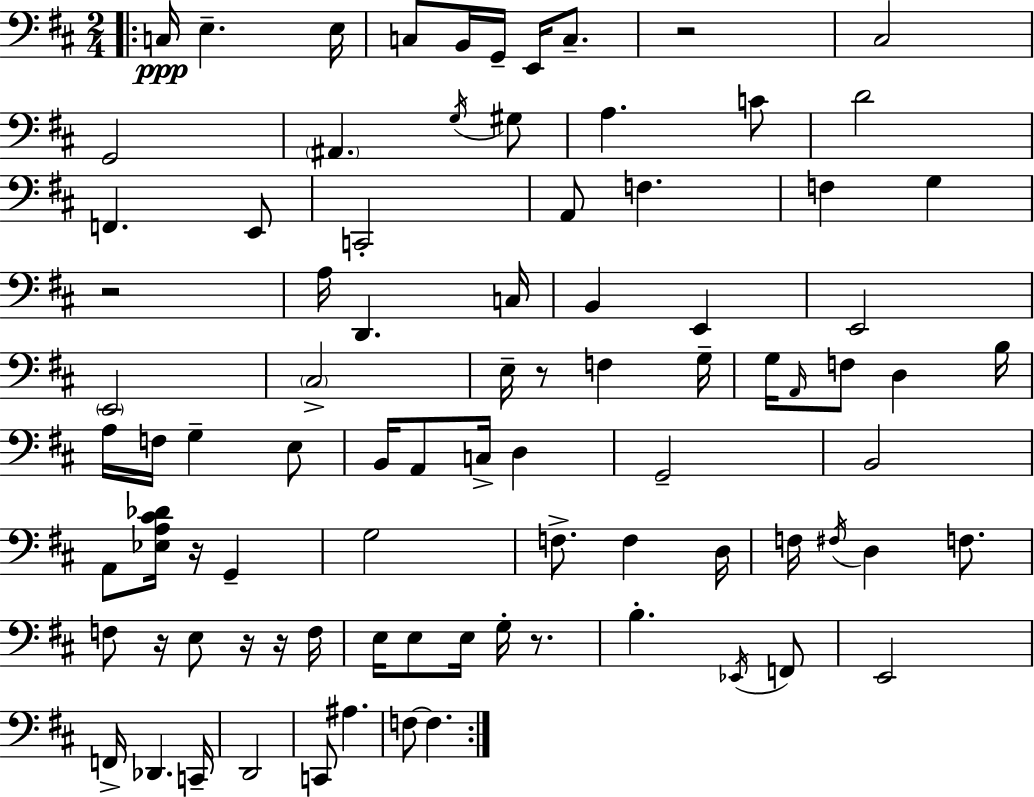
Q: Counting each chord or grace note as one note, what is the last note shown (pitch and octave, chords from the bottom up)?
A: F3